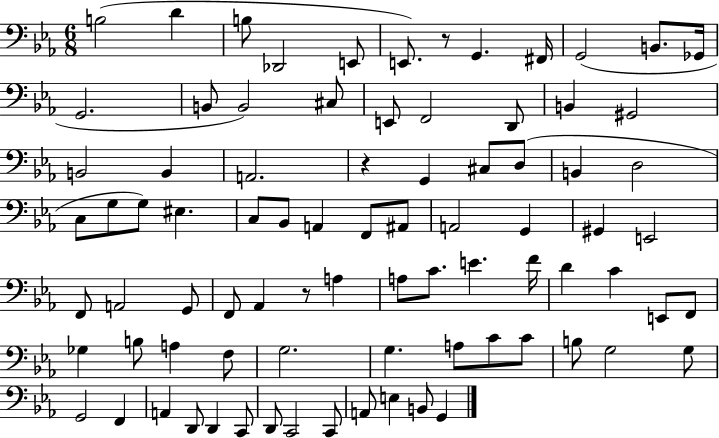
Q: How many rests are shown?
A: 3